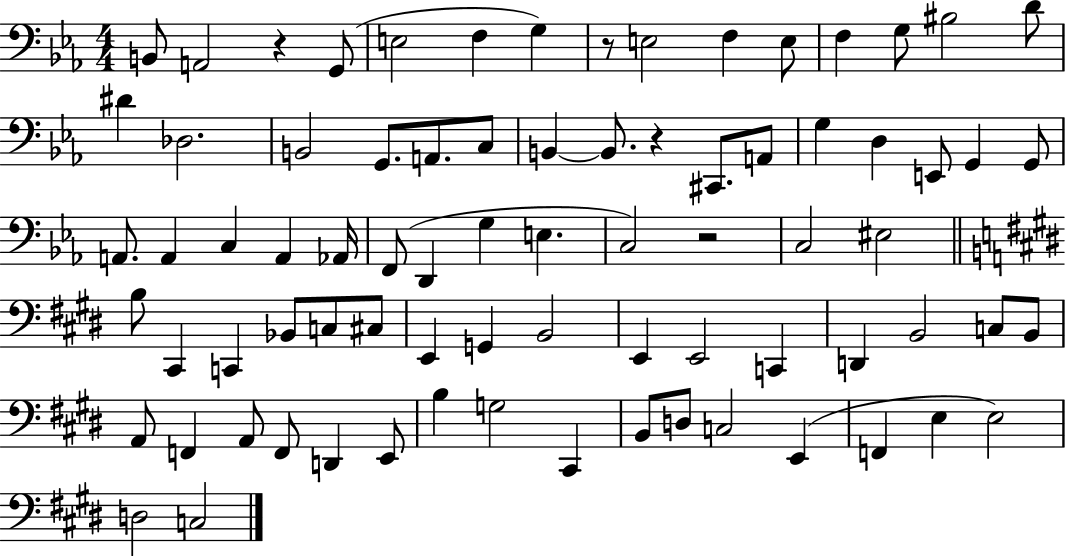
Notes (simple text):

B2/e A2/h R/q G2/e E3/h F3/q G3/q R/e E3/h F3/q E3/e F3/q G3/e B#3/h D4/e D#4/q Db3/h. B2/h G2/e. A2/e. C3/e B2/q B2/e. R/q C#2/e. A2/e G3/q D3/q E2/e G2/q G2/e A2/e. A2/q C3/q A2/q Ab2/s F2/e D2/q G3/q E3/q. C3/h R/h C3/h E#3/h B3/e C#2/q C2/q Bb2/e C3/e C#3/e E2/q G2/q B2/h E2/q E2/h C2/q D2/q B2/h C3/e B2/e A2/e F2/q A2/e F2/e D2/q E2/e B3/q G3/h C#2/q B2/e D3/e C3/h E2/q F2/q E3/q E3/h D3/h C3/h